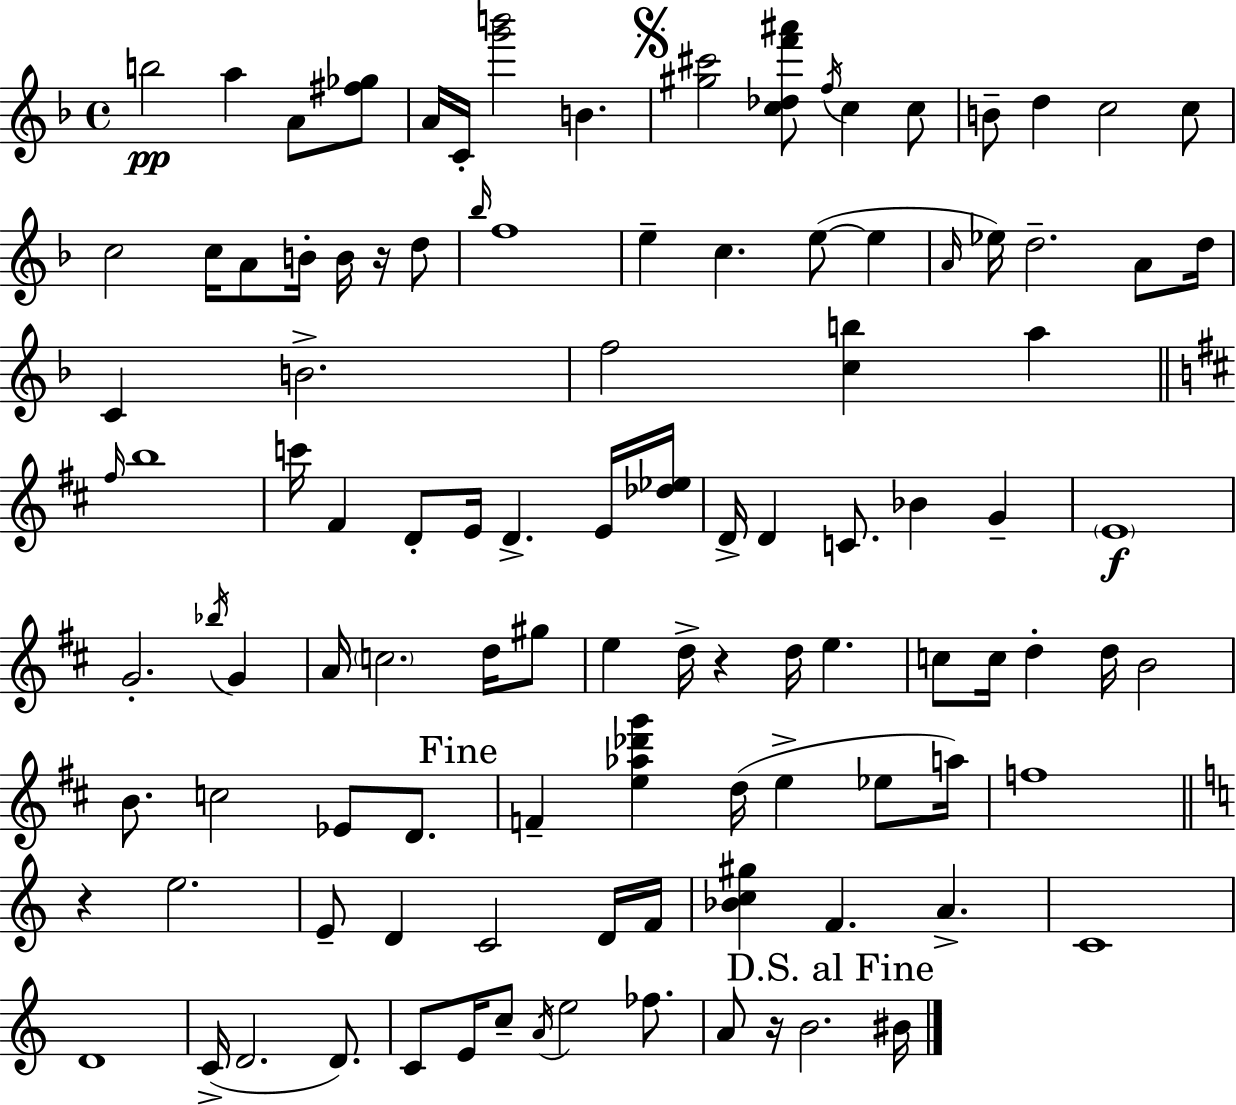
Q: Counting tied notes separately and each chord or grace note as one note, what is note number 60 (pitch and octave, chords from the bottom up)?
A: D5